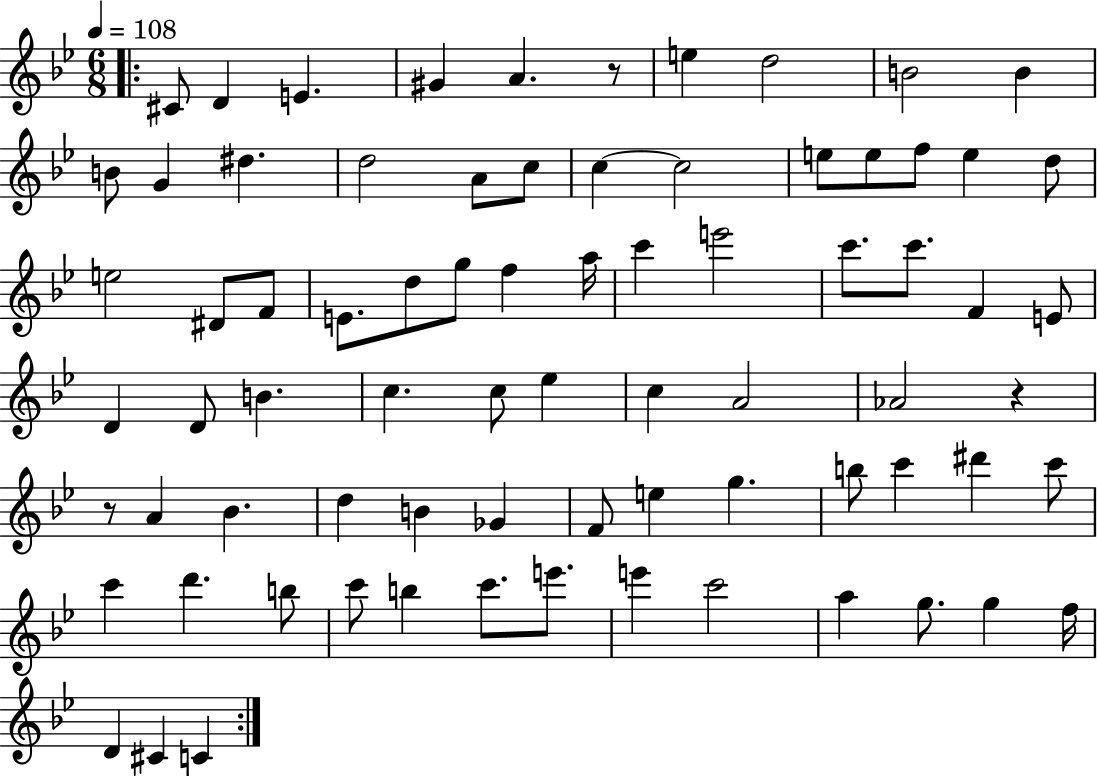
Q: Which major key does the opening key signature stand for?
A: Bb major